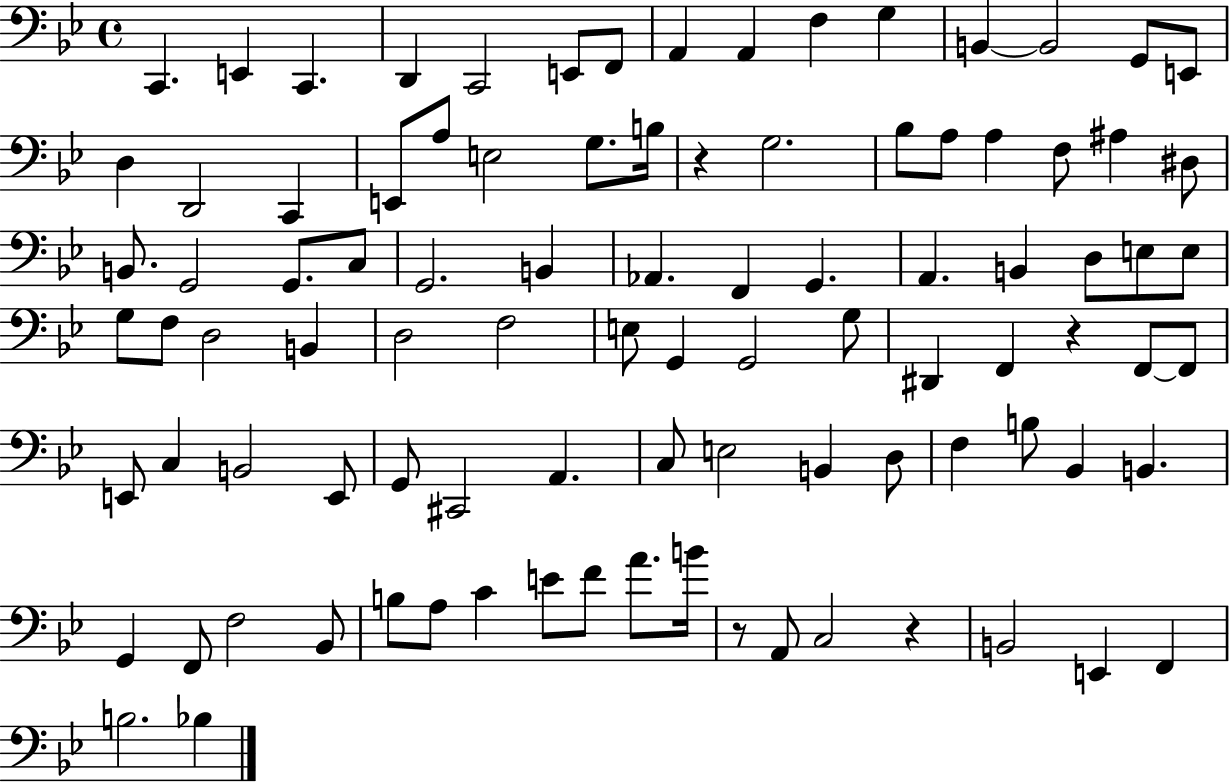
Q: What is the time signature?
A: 4/4